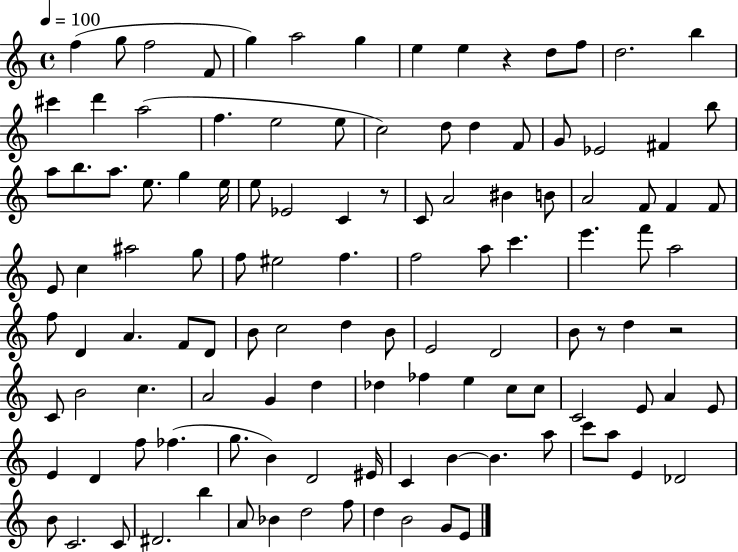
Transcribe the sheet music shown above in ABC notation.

X:1
T:
M:C
L:1/8
Q:1/4=100
K:C
(f2 g f4 F | g2) a4 g2 | e2 e2 z2 d f | d6 b2 |
^c'2 d'2 (a4 | f3 e4 e | c4) d d2 F | G _E4 ^F2 b |
a b3/2 a3/2 e3/2 g2 e/2 | e _E4 C2 z | C A4 ^B2 =B | A4 F F2 F |
E c2 ^a4 g | f ^e4 f3 | f4 a c'3 | e'3 f' a4 |
f D2 A3 F D | B c4 d2 B | E4 D4 | B z d2 z4 |
C B4 c3 | A4 G2 d2 | _d2 _f2 e2 c c | C4 E A2 E |
E2 D2 f (_f3 | g3/2 B2) D4 ^E/2 | C2 B2- B3 a | c' a E2 _D4 |
B C6 C | ^D6 b2 | A _B2 d4 f | d2 B4 G E |]